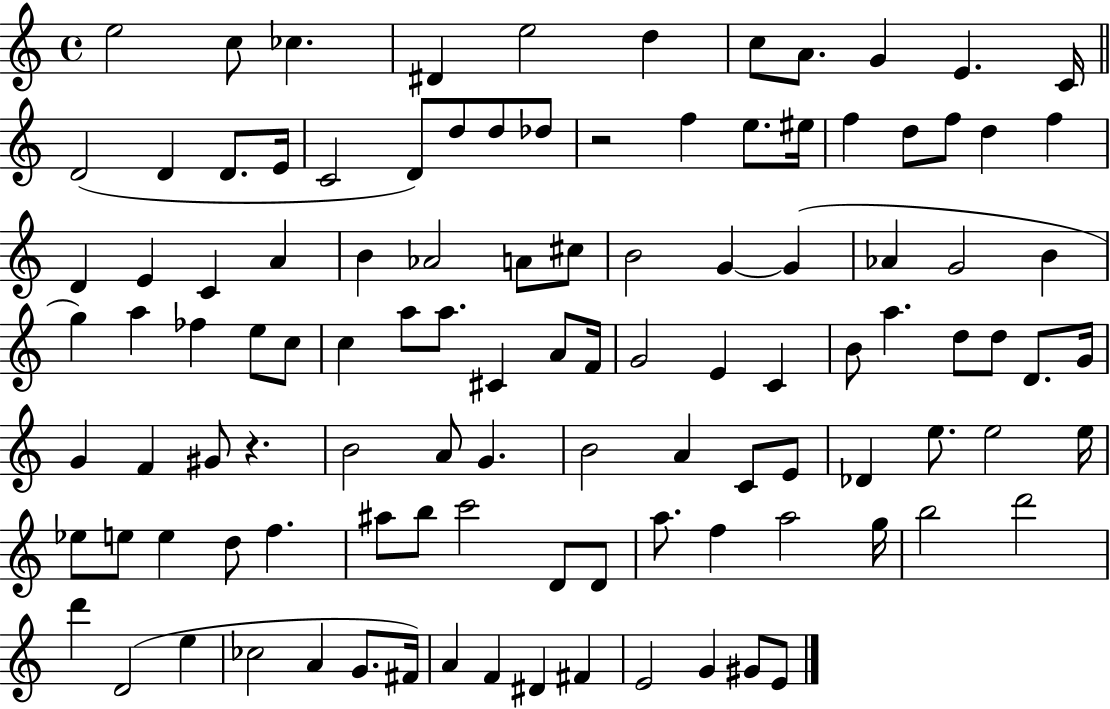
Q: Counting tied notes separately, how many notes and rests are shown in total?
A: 109